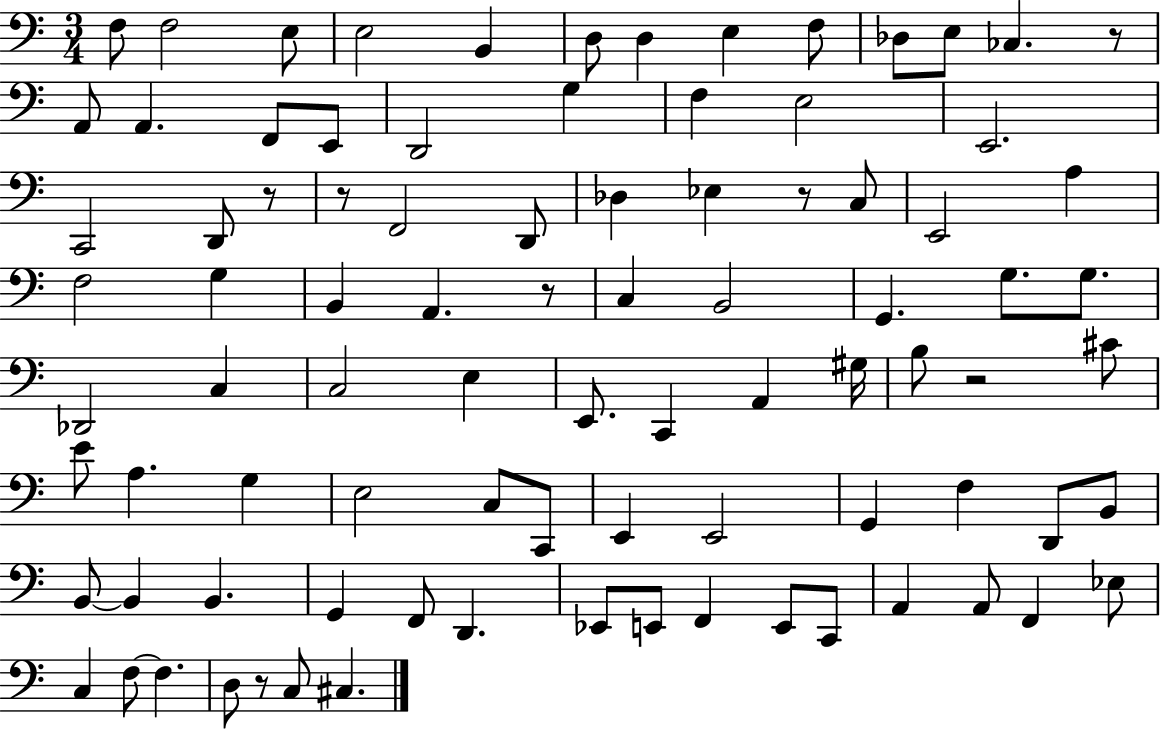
{
  \clef bass
  \numericTimeSignature
  \time 3/4
  \key c \major
  f8 f2 e8 | e2 b,4 | d8 d4 e4 f8 | des8 e8 ces4. r8 | \break a,8 a,4. f,8 e,8 | d,2 g4 | f4 e2 | e,2. | \break c,2 d,8 r8 | r8 f,2 d,8 | des4 ees4 r8 c8 | e,2 a4 | \break f2 g4 | b,4 a,4. r8 | c4 b,2 | g,4. g8. g8. | \break des,2 c4 | c2 e4 | e,8. c,4 a,4 gis16 | b8 r2 cis'8 | \break e'8 a4. g4 | e2 c8 c,8 | e,4 e,2 | g,4 f4 d,8 b,8 | \break b,8~ b,4 b,4. | g,4 f,8 d,4. | ees,8 e,8 f,4 e,8 c,8 | a,4 a,8 f,4 ees8 | \break c4 f8~ f4. | d8 r8 c8 cis4. | \bar "|."
}